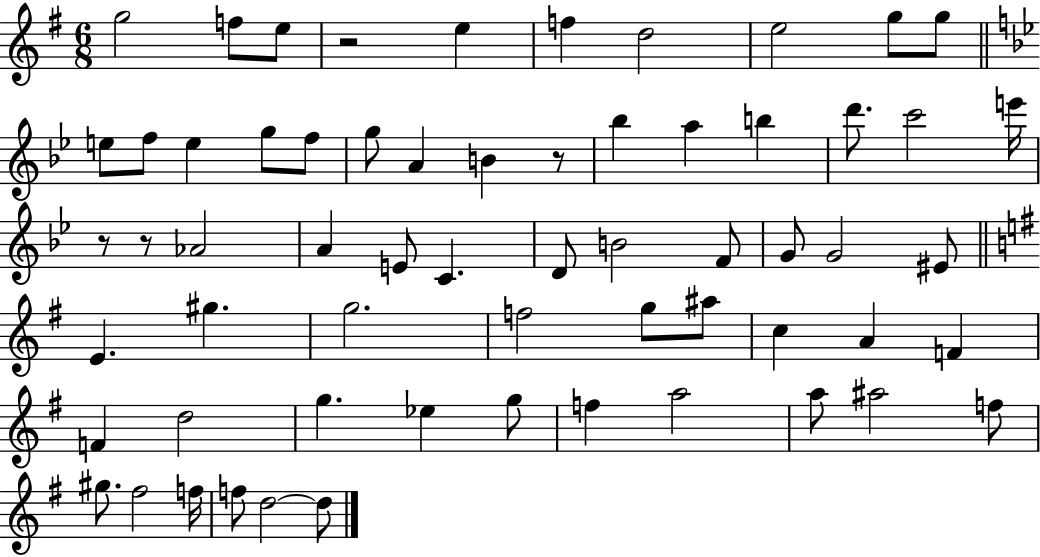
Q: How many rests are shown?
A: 4